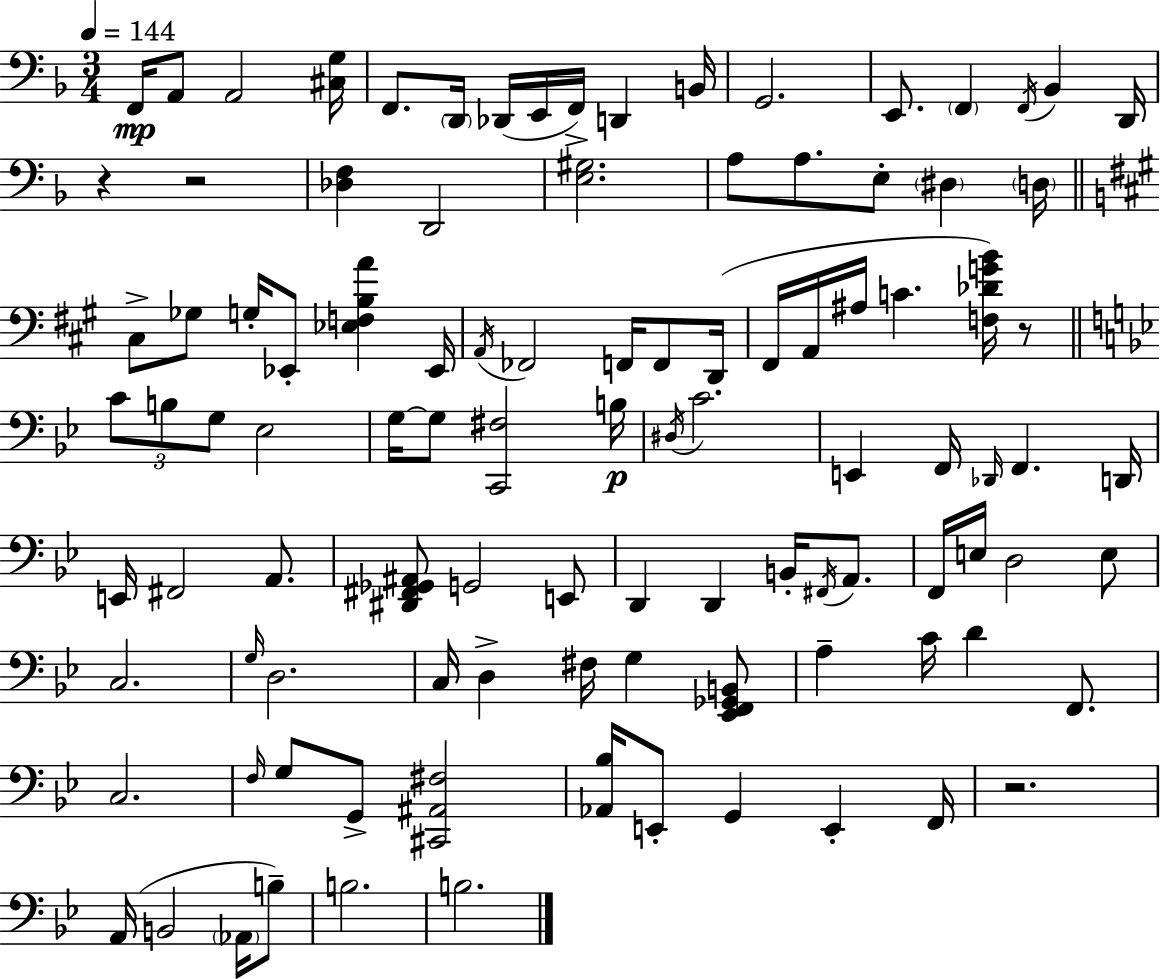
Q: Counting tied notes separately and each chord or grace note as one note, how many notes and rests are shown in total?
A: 103